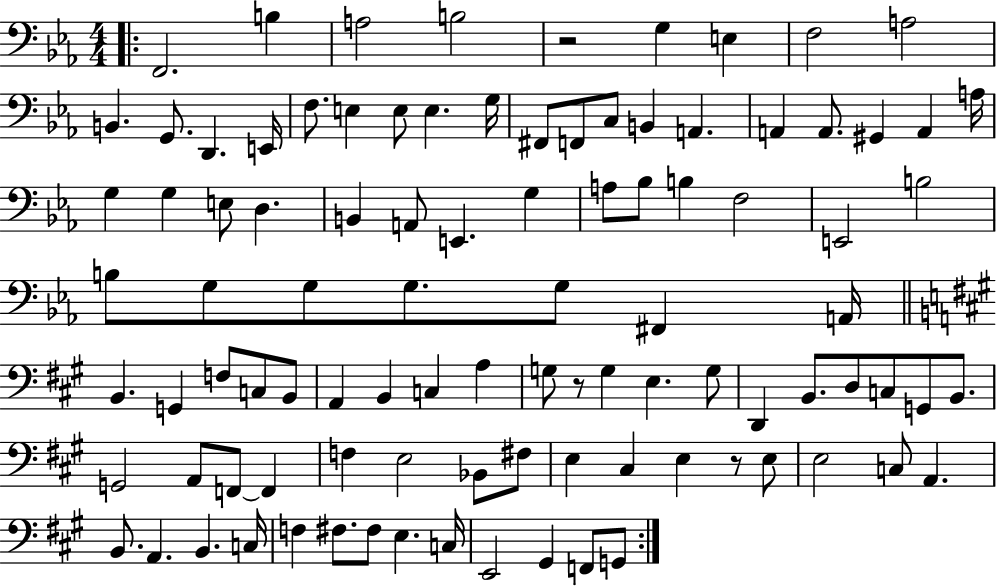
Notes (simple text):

F2/h. B3/q A3/h B3/h R/h G3/q E3/q F3/h A3/h B2/q. G2/e. D2/q. E2/s F3/e. E3/q E3/e E3/q. G3/s F#2/e F2/e C3/e B2/q A2/q. A2/q A2/e. G#2/q A2/q A3/s G3/q G3/q E3/e D3/q. B2/q A2/e E2/q. G3/q A3/e Bb3/e B3/q F3/h E2/h B3/h B3/e G3/e G3/e G3/e. G3/e F#2/q A2/s B2/q. G2/q F3/e C3/e B2/e A2/q B2/q C3/q A3/q G3/e R/e G3/q E3/q. G3/e D2/q B2/e. D3/e C3/e G2/e B2/e. G2/h A2/e F2/e F2/q F3/q E3/h Bb2/e F#3/e E3/q C#3/q E3/q R/e E3/e E3/h C3/e A2/q. B2/e. A2/q. B2/q. C3/s F3/q F#3/e. F#3/e E3/q. C3/s E2/h G#2/q F2/e G2/e